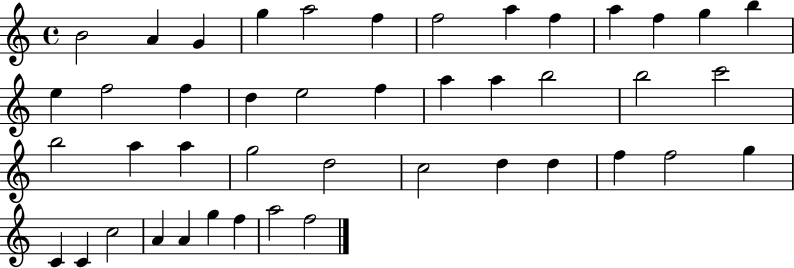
B4/h A4/q G4/q G5/q A5/h F5/q F5/h A5/q F5/q A5/q F5/q G5/q B5/q E5/q F5/h F5/q D5/q E5/h F5/q A5/q A5/q B5/h B5/h C6/h B5/h A5/q A5/q G5/h D5/h C5/h D5/q D5/q F5/q F5/h G5/q C4/q C4/q C5/h A4/q A4/q G5/q F5/q A5/h F5/h